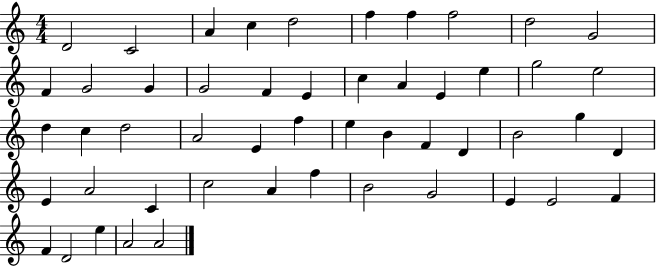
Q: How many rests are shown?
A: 0